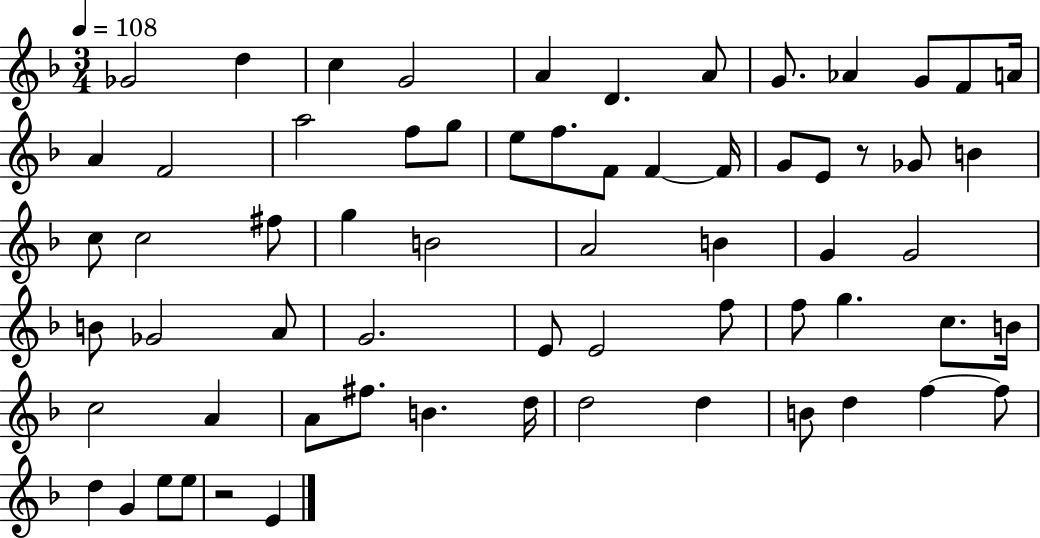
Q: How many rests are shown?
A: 2